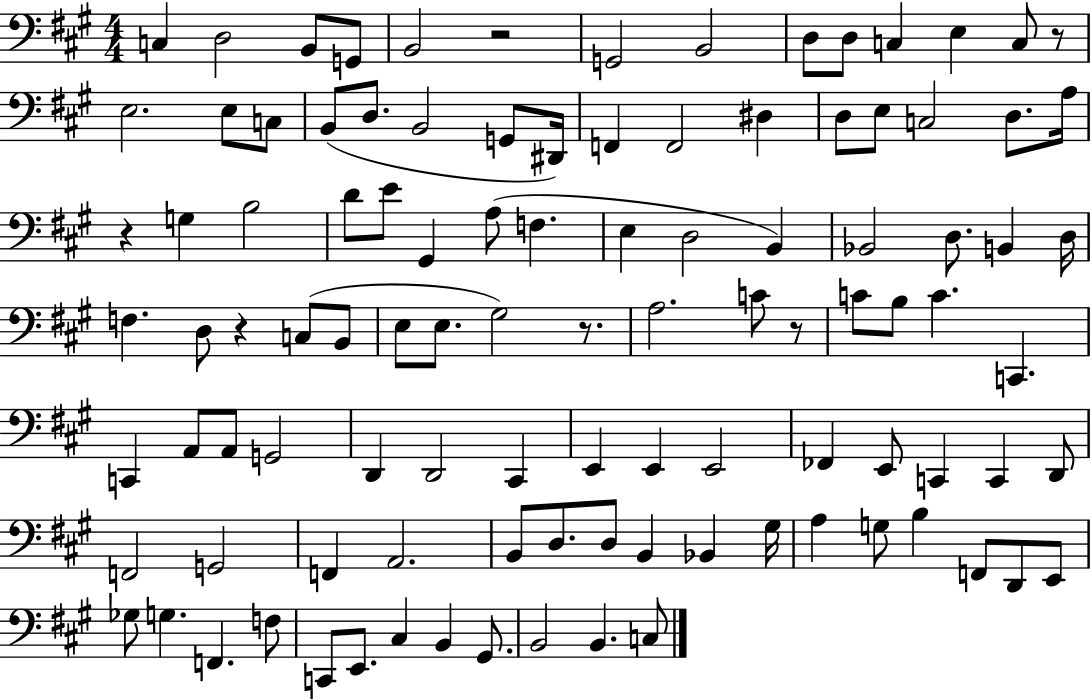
{
  \clef bass
  \numericTimeSignature
  \time 4/4
  \key a \major
  c4 d2 b,8 g,8 | b,2 r2 | g,2 b,2 | d8 d8 c4 e4 c8 r8 | \break e2. e8 c8 | b,8( d8. b,2 g,8 dis,16) | f,4 f,2 dis4 | d8 e8 c2 d8. a16 | \break r4 g4 b2 | d'8 e'8 gis,4 a8( f4. | e4 d2 b,4) | bes,2 d8. b,4 d16 | \break f4. d8 r4 c8( b,8 | e8 e8. gis2) r8. | a2. c'8 r8 | c'8 b8 c'4. c,4. | \break c,4 a,8 a,8 g,2 | d,4 d,2 cis,4 | e,4 e,4 e,2 | fes,4 e,8 c,4 c,4 d,8 | \break f,2 g,2 | f,4 a,2. | b,8 d8. d8 b,4 bes,4 gis16 | a4 g8 b4 f,8 d,8 e,8 | \break ges8 g4. f,4. f8 | c,8 e,8. cis4 b,4 gis,8. | b,2 b,4. c8 | \bar "|."
}